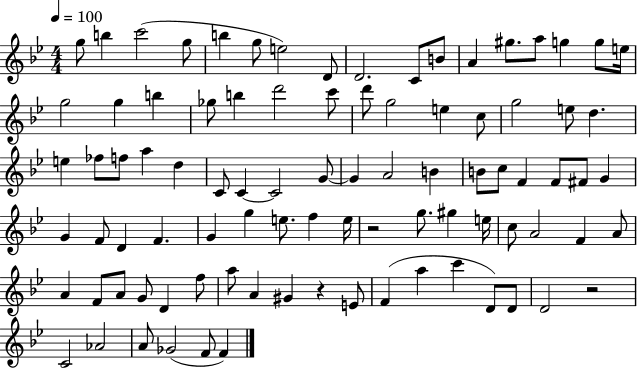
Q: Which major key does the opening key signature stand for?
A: Bb major